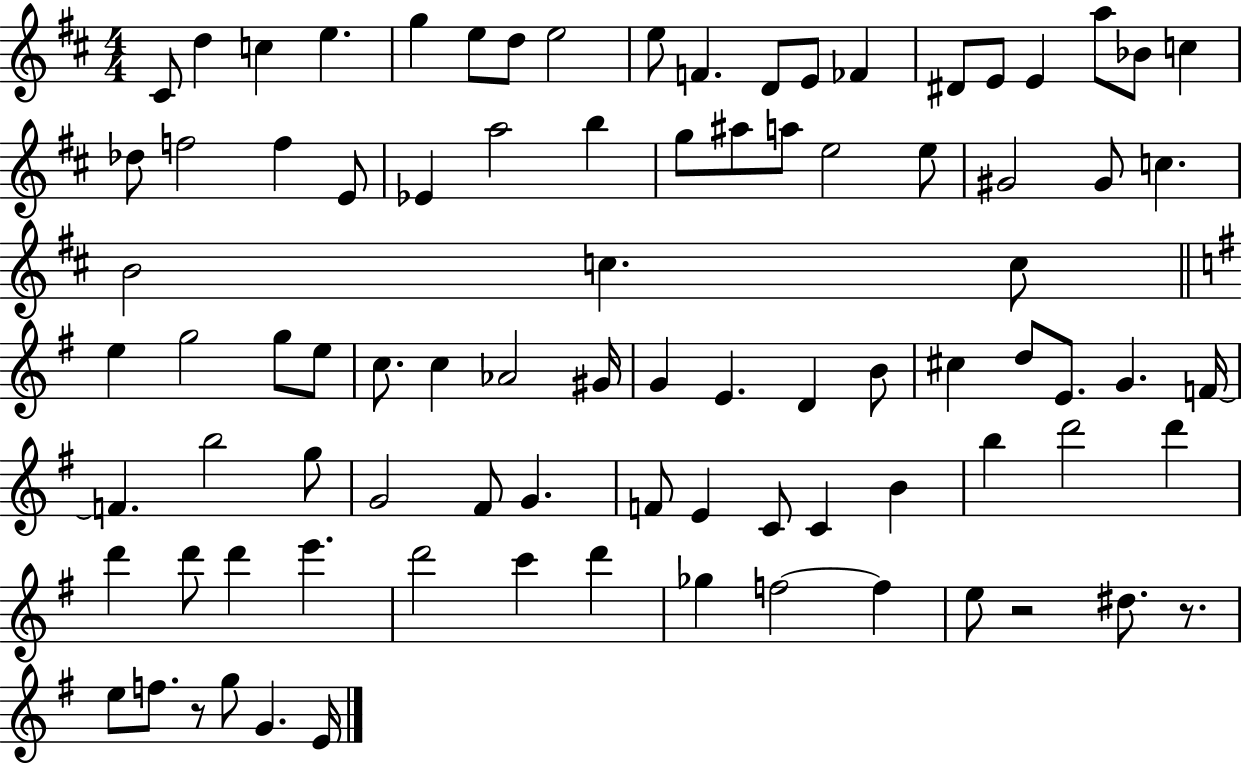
X:1
T:
M:4/4
L:1/8
K:D
C d2 =c2 e3 | g2 e d e4 | e =F3 D E _F2 | ^D E E2 a _B =c2 |
_d =f4 =f2 E | _E2 a4 b2 | g ^a =a e4 e | ^G4 ^G =c3 |
B4 =c3 =c ||
K:G
e2 g4 g e | c3/2 c2 _A4 ^G/2 | G2 E3 D2 B | ^c2 d E3/2 G3 =F/2- |
=F3 b4 g | G4 F G3 | =F E2 C C2 B2 | b2 d'4 d'2 |
d'2 d' d'2 e'3 | d'4 c'2 d'2 | _g2 =f4- =f2 | e z4 ^d3/2 z3/2 |
e =f3/2 z g G3 E/2 |]